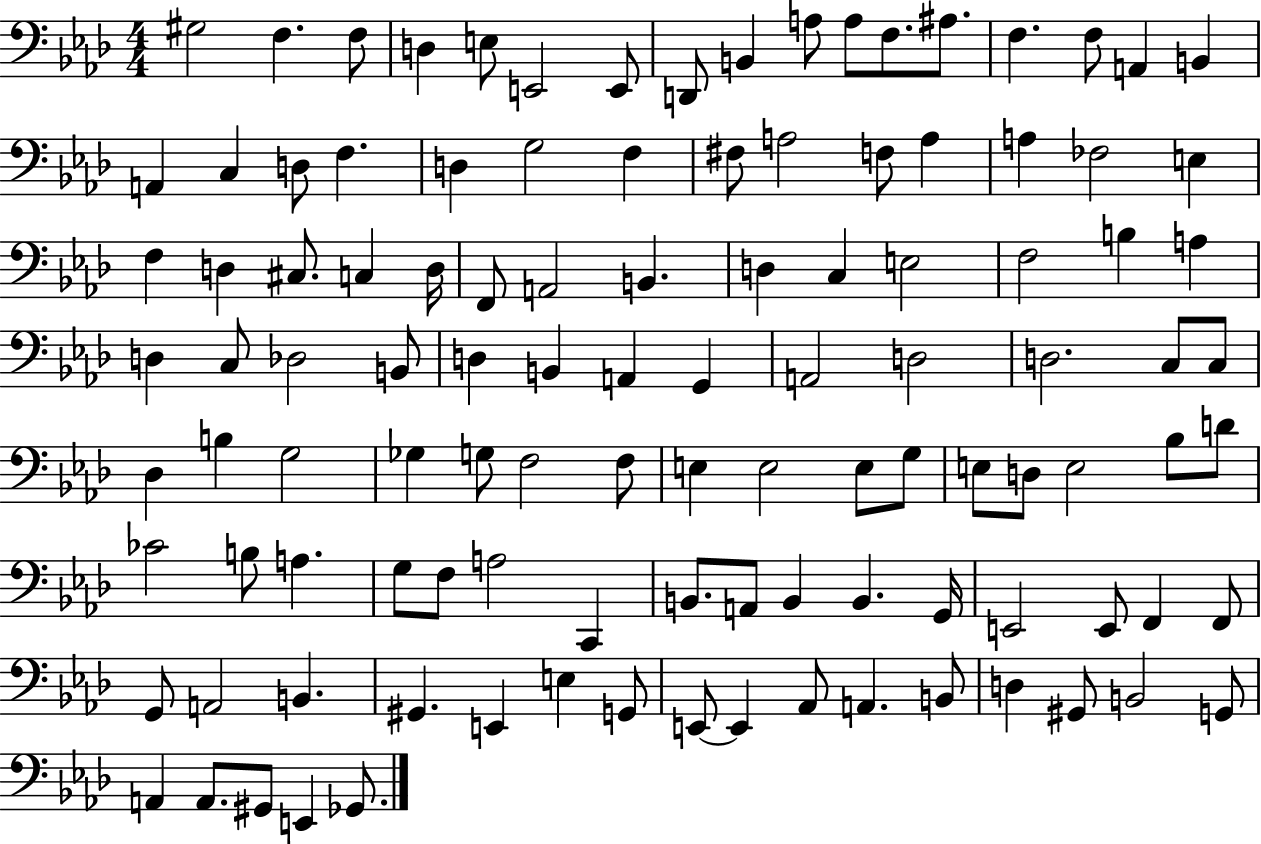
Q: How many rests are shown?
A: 0